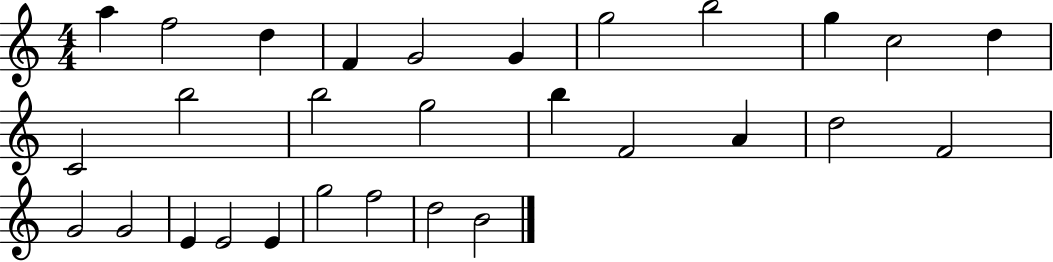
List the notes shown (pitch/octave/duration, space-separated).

A5/q F5/h D5/q F4/q G4/h G4/q G5/h B5/h G5/q C5/h D5/q C4/h B5/h B5/h G5/h B5/q F4/h A4/q D5/h F4/h G4/h G4/h E4/q E4/h E4/q G5/h F5/h D5/h B4/h